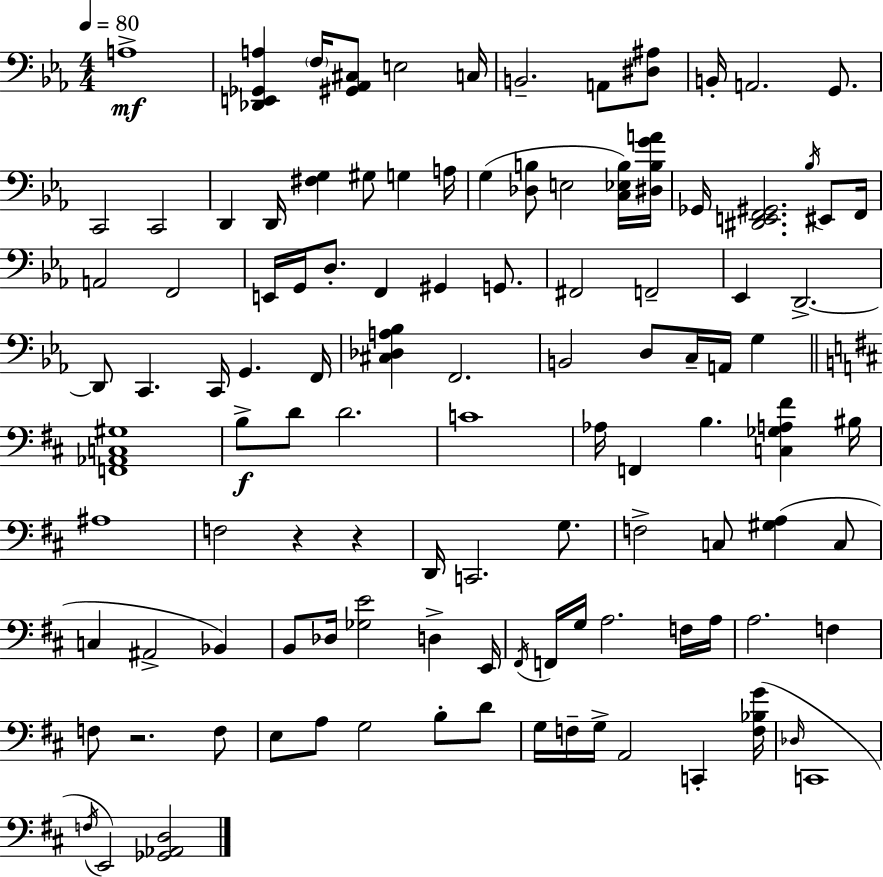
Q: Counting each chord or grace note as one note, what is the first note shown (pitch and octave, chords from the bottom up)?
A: A3